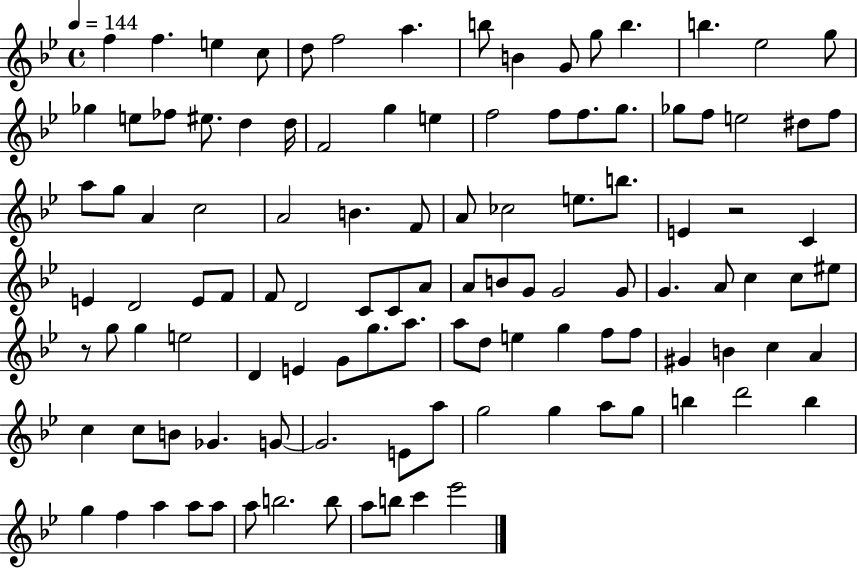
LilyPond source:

{
  \clef treble
  \time 4/4
  \defaultTimeSignature
  \key bes \major
  \tempo 4 = 144
  f''4 f''4. e''4 c''8 | d''8 f''2 a''4. | b''8 b'4 g'8 g''8 b''4. | b''4. ees''2 g''8 | \break ges''4 e''8 fes''8 eis''8. d''4 d''16 | f'2 g''4 e''4 | f''2 f''8 f''8. g''8. | ges''8 f''8 e''2 dis''8 f''8 | \break a''8 g''8 a'4 c''2 | a'2 b'4. f'8 | a'8 ces''2 e''8. b''8. | e'4 r2 c'4 | \break e'4 d'2 e'8 f'8 | f'8 d'2 c'8 c'8 a'8 | a'8 b'8 g'8 g'2 g'8 | g'4. a'8 c''4 c''8 eis''8 | \break r8 g''8 g''4 e''2 | d'4 e'4 g'8 g''8. a''8. | a''8 d''8 e''4 g''4 f''8 f''8 | gis'4 b'4 c''4 a'4 | \break c''4 c''8 b'8 ges'4. g'8~ | g'2. e'8 a''8 | g''2 g''4 a''8 g''8 | b''4 d'''2 b''4 | \break g''4 f''4 a''4 a''8 a''8 | a''8 b''2. b''8 | a''8 b''8 c'''4 ees'''2 | \bar "|."
}